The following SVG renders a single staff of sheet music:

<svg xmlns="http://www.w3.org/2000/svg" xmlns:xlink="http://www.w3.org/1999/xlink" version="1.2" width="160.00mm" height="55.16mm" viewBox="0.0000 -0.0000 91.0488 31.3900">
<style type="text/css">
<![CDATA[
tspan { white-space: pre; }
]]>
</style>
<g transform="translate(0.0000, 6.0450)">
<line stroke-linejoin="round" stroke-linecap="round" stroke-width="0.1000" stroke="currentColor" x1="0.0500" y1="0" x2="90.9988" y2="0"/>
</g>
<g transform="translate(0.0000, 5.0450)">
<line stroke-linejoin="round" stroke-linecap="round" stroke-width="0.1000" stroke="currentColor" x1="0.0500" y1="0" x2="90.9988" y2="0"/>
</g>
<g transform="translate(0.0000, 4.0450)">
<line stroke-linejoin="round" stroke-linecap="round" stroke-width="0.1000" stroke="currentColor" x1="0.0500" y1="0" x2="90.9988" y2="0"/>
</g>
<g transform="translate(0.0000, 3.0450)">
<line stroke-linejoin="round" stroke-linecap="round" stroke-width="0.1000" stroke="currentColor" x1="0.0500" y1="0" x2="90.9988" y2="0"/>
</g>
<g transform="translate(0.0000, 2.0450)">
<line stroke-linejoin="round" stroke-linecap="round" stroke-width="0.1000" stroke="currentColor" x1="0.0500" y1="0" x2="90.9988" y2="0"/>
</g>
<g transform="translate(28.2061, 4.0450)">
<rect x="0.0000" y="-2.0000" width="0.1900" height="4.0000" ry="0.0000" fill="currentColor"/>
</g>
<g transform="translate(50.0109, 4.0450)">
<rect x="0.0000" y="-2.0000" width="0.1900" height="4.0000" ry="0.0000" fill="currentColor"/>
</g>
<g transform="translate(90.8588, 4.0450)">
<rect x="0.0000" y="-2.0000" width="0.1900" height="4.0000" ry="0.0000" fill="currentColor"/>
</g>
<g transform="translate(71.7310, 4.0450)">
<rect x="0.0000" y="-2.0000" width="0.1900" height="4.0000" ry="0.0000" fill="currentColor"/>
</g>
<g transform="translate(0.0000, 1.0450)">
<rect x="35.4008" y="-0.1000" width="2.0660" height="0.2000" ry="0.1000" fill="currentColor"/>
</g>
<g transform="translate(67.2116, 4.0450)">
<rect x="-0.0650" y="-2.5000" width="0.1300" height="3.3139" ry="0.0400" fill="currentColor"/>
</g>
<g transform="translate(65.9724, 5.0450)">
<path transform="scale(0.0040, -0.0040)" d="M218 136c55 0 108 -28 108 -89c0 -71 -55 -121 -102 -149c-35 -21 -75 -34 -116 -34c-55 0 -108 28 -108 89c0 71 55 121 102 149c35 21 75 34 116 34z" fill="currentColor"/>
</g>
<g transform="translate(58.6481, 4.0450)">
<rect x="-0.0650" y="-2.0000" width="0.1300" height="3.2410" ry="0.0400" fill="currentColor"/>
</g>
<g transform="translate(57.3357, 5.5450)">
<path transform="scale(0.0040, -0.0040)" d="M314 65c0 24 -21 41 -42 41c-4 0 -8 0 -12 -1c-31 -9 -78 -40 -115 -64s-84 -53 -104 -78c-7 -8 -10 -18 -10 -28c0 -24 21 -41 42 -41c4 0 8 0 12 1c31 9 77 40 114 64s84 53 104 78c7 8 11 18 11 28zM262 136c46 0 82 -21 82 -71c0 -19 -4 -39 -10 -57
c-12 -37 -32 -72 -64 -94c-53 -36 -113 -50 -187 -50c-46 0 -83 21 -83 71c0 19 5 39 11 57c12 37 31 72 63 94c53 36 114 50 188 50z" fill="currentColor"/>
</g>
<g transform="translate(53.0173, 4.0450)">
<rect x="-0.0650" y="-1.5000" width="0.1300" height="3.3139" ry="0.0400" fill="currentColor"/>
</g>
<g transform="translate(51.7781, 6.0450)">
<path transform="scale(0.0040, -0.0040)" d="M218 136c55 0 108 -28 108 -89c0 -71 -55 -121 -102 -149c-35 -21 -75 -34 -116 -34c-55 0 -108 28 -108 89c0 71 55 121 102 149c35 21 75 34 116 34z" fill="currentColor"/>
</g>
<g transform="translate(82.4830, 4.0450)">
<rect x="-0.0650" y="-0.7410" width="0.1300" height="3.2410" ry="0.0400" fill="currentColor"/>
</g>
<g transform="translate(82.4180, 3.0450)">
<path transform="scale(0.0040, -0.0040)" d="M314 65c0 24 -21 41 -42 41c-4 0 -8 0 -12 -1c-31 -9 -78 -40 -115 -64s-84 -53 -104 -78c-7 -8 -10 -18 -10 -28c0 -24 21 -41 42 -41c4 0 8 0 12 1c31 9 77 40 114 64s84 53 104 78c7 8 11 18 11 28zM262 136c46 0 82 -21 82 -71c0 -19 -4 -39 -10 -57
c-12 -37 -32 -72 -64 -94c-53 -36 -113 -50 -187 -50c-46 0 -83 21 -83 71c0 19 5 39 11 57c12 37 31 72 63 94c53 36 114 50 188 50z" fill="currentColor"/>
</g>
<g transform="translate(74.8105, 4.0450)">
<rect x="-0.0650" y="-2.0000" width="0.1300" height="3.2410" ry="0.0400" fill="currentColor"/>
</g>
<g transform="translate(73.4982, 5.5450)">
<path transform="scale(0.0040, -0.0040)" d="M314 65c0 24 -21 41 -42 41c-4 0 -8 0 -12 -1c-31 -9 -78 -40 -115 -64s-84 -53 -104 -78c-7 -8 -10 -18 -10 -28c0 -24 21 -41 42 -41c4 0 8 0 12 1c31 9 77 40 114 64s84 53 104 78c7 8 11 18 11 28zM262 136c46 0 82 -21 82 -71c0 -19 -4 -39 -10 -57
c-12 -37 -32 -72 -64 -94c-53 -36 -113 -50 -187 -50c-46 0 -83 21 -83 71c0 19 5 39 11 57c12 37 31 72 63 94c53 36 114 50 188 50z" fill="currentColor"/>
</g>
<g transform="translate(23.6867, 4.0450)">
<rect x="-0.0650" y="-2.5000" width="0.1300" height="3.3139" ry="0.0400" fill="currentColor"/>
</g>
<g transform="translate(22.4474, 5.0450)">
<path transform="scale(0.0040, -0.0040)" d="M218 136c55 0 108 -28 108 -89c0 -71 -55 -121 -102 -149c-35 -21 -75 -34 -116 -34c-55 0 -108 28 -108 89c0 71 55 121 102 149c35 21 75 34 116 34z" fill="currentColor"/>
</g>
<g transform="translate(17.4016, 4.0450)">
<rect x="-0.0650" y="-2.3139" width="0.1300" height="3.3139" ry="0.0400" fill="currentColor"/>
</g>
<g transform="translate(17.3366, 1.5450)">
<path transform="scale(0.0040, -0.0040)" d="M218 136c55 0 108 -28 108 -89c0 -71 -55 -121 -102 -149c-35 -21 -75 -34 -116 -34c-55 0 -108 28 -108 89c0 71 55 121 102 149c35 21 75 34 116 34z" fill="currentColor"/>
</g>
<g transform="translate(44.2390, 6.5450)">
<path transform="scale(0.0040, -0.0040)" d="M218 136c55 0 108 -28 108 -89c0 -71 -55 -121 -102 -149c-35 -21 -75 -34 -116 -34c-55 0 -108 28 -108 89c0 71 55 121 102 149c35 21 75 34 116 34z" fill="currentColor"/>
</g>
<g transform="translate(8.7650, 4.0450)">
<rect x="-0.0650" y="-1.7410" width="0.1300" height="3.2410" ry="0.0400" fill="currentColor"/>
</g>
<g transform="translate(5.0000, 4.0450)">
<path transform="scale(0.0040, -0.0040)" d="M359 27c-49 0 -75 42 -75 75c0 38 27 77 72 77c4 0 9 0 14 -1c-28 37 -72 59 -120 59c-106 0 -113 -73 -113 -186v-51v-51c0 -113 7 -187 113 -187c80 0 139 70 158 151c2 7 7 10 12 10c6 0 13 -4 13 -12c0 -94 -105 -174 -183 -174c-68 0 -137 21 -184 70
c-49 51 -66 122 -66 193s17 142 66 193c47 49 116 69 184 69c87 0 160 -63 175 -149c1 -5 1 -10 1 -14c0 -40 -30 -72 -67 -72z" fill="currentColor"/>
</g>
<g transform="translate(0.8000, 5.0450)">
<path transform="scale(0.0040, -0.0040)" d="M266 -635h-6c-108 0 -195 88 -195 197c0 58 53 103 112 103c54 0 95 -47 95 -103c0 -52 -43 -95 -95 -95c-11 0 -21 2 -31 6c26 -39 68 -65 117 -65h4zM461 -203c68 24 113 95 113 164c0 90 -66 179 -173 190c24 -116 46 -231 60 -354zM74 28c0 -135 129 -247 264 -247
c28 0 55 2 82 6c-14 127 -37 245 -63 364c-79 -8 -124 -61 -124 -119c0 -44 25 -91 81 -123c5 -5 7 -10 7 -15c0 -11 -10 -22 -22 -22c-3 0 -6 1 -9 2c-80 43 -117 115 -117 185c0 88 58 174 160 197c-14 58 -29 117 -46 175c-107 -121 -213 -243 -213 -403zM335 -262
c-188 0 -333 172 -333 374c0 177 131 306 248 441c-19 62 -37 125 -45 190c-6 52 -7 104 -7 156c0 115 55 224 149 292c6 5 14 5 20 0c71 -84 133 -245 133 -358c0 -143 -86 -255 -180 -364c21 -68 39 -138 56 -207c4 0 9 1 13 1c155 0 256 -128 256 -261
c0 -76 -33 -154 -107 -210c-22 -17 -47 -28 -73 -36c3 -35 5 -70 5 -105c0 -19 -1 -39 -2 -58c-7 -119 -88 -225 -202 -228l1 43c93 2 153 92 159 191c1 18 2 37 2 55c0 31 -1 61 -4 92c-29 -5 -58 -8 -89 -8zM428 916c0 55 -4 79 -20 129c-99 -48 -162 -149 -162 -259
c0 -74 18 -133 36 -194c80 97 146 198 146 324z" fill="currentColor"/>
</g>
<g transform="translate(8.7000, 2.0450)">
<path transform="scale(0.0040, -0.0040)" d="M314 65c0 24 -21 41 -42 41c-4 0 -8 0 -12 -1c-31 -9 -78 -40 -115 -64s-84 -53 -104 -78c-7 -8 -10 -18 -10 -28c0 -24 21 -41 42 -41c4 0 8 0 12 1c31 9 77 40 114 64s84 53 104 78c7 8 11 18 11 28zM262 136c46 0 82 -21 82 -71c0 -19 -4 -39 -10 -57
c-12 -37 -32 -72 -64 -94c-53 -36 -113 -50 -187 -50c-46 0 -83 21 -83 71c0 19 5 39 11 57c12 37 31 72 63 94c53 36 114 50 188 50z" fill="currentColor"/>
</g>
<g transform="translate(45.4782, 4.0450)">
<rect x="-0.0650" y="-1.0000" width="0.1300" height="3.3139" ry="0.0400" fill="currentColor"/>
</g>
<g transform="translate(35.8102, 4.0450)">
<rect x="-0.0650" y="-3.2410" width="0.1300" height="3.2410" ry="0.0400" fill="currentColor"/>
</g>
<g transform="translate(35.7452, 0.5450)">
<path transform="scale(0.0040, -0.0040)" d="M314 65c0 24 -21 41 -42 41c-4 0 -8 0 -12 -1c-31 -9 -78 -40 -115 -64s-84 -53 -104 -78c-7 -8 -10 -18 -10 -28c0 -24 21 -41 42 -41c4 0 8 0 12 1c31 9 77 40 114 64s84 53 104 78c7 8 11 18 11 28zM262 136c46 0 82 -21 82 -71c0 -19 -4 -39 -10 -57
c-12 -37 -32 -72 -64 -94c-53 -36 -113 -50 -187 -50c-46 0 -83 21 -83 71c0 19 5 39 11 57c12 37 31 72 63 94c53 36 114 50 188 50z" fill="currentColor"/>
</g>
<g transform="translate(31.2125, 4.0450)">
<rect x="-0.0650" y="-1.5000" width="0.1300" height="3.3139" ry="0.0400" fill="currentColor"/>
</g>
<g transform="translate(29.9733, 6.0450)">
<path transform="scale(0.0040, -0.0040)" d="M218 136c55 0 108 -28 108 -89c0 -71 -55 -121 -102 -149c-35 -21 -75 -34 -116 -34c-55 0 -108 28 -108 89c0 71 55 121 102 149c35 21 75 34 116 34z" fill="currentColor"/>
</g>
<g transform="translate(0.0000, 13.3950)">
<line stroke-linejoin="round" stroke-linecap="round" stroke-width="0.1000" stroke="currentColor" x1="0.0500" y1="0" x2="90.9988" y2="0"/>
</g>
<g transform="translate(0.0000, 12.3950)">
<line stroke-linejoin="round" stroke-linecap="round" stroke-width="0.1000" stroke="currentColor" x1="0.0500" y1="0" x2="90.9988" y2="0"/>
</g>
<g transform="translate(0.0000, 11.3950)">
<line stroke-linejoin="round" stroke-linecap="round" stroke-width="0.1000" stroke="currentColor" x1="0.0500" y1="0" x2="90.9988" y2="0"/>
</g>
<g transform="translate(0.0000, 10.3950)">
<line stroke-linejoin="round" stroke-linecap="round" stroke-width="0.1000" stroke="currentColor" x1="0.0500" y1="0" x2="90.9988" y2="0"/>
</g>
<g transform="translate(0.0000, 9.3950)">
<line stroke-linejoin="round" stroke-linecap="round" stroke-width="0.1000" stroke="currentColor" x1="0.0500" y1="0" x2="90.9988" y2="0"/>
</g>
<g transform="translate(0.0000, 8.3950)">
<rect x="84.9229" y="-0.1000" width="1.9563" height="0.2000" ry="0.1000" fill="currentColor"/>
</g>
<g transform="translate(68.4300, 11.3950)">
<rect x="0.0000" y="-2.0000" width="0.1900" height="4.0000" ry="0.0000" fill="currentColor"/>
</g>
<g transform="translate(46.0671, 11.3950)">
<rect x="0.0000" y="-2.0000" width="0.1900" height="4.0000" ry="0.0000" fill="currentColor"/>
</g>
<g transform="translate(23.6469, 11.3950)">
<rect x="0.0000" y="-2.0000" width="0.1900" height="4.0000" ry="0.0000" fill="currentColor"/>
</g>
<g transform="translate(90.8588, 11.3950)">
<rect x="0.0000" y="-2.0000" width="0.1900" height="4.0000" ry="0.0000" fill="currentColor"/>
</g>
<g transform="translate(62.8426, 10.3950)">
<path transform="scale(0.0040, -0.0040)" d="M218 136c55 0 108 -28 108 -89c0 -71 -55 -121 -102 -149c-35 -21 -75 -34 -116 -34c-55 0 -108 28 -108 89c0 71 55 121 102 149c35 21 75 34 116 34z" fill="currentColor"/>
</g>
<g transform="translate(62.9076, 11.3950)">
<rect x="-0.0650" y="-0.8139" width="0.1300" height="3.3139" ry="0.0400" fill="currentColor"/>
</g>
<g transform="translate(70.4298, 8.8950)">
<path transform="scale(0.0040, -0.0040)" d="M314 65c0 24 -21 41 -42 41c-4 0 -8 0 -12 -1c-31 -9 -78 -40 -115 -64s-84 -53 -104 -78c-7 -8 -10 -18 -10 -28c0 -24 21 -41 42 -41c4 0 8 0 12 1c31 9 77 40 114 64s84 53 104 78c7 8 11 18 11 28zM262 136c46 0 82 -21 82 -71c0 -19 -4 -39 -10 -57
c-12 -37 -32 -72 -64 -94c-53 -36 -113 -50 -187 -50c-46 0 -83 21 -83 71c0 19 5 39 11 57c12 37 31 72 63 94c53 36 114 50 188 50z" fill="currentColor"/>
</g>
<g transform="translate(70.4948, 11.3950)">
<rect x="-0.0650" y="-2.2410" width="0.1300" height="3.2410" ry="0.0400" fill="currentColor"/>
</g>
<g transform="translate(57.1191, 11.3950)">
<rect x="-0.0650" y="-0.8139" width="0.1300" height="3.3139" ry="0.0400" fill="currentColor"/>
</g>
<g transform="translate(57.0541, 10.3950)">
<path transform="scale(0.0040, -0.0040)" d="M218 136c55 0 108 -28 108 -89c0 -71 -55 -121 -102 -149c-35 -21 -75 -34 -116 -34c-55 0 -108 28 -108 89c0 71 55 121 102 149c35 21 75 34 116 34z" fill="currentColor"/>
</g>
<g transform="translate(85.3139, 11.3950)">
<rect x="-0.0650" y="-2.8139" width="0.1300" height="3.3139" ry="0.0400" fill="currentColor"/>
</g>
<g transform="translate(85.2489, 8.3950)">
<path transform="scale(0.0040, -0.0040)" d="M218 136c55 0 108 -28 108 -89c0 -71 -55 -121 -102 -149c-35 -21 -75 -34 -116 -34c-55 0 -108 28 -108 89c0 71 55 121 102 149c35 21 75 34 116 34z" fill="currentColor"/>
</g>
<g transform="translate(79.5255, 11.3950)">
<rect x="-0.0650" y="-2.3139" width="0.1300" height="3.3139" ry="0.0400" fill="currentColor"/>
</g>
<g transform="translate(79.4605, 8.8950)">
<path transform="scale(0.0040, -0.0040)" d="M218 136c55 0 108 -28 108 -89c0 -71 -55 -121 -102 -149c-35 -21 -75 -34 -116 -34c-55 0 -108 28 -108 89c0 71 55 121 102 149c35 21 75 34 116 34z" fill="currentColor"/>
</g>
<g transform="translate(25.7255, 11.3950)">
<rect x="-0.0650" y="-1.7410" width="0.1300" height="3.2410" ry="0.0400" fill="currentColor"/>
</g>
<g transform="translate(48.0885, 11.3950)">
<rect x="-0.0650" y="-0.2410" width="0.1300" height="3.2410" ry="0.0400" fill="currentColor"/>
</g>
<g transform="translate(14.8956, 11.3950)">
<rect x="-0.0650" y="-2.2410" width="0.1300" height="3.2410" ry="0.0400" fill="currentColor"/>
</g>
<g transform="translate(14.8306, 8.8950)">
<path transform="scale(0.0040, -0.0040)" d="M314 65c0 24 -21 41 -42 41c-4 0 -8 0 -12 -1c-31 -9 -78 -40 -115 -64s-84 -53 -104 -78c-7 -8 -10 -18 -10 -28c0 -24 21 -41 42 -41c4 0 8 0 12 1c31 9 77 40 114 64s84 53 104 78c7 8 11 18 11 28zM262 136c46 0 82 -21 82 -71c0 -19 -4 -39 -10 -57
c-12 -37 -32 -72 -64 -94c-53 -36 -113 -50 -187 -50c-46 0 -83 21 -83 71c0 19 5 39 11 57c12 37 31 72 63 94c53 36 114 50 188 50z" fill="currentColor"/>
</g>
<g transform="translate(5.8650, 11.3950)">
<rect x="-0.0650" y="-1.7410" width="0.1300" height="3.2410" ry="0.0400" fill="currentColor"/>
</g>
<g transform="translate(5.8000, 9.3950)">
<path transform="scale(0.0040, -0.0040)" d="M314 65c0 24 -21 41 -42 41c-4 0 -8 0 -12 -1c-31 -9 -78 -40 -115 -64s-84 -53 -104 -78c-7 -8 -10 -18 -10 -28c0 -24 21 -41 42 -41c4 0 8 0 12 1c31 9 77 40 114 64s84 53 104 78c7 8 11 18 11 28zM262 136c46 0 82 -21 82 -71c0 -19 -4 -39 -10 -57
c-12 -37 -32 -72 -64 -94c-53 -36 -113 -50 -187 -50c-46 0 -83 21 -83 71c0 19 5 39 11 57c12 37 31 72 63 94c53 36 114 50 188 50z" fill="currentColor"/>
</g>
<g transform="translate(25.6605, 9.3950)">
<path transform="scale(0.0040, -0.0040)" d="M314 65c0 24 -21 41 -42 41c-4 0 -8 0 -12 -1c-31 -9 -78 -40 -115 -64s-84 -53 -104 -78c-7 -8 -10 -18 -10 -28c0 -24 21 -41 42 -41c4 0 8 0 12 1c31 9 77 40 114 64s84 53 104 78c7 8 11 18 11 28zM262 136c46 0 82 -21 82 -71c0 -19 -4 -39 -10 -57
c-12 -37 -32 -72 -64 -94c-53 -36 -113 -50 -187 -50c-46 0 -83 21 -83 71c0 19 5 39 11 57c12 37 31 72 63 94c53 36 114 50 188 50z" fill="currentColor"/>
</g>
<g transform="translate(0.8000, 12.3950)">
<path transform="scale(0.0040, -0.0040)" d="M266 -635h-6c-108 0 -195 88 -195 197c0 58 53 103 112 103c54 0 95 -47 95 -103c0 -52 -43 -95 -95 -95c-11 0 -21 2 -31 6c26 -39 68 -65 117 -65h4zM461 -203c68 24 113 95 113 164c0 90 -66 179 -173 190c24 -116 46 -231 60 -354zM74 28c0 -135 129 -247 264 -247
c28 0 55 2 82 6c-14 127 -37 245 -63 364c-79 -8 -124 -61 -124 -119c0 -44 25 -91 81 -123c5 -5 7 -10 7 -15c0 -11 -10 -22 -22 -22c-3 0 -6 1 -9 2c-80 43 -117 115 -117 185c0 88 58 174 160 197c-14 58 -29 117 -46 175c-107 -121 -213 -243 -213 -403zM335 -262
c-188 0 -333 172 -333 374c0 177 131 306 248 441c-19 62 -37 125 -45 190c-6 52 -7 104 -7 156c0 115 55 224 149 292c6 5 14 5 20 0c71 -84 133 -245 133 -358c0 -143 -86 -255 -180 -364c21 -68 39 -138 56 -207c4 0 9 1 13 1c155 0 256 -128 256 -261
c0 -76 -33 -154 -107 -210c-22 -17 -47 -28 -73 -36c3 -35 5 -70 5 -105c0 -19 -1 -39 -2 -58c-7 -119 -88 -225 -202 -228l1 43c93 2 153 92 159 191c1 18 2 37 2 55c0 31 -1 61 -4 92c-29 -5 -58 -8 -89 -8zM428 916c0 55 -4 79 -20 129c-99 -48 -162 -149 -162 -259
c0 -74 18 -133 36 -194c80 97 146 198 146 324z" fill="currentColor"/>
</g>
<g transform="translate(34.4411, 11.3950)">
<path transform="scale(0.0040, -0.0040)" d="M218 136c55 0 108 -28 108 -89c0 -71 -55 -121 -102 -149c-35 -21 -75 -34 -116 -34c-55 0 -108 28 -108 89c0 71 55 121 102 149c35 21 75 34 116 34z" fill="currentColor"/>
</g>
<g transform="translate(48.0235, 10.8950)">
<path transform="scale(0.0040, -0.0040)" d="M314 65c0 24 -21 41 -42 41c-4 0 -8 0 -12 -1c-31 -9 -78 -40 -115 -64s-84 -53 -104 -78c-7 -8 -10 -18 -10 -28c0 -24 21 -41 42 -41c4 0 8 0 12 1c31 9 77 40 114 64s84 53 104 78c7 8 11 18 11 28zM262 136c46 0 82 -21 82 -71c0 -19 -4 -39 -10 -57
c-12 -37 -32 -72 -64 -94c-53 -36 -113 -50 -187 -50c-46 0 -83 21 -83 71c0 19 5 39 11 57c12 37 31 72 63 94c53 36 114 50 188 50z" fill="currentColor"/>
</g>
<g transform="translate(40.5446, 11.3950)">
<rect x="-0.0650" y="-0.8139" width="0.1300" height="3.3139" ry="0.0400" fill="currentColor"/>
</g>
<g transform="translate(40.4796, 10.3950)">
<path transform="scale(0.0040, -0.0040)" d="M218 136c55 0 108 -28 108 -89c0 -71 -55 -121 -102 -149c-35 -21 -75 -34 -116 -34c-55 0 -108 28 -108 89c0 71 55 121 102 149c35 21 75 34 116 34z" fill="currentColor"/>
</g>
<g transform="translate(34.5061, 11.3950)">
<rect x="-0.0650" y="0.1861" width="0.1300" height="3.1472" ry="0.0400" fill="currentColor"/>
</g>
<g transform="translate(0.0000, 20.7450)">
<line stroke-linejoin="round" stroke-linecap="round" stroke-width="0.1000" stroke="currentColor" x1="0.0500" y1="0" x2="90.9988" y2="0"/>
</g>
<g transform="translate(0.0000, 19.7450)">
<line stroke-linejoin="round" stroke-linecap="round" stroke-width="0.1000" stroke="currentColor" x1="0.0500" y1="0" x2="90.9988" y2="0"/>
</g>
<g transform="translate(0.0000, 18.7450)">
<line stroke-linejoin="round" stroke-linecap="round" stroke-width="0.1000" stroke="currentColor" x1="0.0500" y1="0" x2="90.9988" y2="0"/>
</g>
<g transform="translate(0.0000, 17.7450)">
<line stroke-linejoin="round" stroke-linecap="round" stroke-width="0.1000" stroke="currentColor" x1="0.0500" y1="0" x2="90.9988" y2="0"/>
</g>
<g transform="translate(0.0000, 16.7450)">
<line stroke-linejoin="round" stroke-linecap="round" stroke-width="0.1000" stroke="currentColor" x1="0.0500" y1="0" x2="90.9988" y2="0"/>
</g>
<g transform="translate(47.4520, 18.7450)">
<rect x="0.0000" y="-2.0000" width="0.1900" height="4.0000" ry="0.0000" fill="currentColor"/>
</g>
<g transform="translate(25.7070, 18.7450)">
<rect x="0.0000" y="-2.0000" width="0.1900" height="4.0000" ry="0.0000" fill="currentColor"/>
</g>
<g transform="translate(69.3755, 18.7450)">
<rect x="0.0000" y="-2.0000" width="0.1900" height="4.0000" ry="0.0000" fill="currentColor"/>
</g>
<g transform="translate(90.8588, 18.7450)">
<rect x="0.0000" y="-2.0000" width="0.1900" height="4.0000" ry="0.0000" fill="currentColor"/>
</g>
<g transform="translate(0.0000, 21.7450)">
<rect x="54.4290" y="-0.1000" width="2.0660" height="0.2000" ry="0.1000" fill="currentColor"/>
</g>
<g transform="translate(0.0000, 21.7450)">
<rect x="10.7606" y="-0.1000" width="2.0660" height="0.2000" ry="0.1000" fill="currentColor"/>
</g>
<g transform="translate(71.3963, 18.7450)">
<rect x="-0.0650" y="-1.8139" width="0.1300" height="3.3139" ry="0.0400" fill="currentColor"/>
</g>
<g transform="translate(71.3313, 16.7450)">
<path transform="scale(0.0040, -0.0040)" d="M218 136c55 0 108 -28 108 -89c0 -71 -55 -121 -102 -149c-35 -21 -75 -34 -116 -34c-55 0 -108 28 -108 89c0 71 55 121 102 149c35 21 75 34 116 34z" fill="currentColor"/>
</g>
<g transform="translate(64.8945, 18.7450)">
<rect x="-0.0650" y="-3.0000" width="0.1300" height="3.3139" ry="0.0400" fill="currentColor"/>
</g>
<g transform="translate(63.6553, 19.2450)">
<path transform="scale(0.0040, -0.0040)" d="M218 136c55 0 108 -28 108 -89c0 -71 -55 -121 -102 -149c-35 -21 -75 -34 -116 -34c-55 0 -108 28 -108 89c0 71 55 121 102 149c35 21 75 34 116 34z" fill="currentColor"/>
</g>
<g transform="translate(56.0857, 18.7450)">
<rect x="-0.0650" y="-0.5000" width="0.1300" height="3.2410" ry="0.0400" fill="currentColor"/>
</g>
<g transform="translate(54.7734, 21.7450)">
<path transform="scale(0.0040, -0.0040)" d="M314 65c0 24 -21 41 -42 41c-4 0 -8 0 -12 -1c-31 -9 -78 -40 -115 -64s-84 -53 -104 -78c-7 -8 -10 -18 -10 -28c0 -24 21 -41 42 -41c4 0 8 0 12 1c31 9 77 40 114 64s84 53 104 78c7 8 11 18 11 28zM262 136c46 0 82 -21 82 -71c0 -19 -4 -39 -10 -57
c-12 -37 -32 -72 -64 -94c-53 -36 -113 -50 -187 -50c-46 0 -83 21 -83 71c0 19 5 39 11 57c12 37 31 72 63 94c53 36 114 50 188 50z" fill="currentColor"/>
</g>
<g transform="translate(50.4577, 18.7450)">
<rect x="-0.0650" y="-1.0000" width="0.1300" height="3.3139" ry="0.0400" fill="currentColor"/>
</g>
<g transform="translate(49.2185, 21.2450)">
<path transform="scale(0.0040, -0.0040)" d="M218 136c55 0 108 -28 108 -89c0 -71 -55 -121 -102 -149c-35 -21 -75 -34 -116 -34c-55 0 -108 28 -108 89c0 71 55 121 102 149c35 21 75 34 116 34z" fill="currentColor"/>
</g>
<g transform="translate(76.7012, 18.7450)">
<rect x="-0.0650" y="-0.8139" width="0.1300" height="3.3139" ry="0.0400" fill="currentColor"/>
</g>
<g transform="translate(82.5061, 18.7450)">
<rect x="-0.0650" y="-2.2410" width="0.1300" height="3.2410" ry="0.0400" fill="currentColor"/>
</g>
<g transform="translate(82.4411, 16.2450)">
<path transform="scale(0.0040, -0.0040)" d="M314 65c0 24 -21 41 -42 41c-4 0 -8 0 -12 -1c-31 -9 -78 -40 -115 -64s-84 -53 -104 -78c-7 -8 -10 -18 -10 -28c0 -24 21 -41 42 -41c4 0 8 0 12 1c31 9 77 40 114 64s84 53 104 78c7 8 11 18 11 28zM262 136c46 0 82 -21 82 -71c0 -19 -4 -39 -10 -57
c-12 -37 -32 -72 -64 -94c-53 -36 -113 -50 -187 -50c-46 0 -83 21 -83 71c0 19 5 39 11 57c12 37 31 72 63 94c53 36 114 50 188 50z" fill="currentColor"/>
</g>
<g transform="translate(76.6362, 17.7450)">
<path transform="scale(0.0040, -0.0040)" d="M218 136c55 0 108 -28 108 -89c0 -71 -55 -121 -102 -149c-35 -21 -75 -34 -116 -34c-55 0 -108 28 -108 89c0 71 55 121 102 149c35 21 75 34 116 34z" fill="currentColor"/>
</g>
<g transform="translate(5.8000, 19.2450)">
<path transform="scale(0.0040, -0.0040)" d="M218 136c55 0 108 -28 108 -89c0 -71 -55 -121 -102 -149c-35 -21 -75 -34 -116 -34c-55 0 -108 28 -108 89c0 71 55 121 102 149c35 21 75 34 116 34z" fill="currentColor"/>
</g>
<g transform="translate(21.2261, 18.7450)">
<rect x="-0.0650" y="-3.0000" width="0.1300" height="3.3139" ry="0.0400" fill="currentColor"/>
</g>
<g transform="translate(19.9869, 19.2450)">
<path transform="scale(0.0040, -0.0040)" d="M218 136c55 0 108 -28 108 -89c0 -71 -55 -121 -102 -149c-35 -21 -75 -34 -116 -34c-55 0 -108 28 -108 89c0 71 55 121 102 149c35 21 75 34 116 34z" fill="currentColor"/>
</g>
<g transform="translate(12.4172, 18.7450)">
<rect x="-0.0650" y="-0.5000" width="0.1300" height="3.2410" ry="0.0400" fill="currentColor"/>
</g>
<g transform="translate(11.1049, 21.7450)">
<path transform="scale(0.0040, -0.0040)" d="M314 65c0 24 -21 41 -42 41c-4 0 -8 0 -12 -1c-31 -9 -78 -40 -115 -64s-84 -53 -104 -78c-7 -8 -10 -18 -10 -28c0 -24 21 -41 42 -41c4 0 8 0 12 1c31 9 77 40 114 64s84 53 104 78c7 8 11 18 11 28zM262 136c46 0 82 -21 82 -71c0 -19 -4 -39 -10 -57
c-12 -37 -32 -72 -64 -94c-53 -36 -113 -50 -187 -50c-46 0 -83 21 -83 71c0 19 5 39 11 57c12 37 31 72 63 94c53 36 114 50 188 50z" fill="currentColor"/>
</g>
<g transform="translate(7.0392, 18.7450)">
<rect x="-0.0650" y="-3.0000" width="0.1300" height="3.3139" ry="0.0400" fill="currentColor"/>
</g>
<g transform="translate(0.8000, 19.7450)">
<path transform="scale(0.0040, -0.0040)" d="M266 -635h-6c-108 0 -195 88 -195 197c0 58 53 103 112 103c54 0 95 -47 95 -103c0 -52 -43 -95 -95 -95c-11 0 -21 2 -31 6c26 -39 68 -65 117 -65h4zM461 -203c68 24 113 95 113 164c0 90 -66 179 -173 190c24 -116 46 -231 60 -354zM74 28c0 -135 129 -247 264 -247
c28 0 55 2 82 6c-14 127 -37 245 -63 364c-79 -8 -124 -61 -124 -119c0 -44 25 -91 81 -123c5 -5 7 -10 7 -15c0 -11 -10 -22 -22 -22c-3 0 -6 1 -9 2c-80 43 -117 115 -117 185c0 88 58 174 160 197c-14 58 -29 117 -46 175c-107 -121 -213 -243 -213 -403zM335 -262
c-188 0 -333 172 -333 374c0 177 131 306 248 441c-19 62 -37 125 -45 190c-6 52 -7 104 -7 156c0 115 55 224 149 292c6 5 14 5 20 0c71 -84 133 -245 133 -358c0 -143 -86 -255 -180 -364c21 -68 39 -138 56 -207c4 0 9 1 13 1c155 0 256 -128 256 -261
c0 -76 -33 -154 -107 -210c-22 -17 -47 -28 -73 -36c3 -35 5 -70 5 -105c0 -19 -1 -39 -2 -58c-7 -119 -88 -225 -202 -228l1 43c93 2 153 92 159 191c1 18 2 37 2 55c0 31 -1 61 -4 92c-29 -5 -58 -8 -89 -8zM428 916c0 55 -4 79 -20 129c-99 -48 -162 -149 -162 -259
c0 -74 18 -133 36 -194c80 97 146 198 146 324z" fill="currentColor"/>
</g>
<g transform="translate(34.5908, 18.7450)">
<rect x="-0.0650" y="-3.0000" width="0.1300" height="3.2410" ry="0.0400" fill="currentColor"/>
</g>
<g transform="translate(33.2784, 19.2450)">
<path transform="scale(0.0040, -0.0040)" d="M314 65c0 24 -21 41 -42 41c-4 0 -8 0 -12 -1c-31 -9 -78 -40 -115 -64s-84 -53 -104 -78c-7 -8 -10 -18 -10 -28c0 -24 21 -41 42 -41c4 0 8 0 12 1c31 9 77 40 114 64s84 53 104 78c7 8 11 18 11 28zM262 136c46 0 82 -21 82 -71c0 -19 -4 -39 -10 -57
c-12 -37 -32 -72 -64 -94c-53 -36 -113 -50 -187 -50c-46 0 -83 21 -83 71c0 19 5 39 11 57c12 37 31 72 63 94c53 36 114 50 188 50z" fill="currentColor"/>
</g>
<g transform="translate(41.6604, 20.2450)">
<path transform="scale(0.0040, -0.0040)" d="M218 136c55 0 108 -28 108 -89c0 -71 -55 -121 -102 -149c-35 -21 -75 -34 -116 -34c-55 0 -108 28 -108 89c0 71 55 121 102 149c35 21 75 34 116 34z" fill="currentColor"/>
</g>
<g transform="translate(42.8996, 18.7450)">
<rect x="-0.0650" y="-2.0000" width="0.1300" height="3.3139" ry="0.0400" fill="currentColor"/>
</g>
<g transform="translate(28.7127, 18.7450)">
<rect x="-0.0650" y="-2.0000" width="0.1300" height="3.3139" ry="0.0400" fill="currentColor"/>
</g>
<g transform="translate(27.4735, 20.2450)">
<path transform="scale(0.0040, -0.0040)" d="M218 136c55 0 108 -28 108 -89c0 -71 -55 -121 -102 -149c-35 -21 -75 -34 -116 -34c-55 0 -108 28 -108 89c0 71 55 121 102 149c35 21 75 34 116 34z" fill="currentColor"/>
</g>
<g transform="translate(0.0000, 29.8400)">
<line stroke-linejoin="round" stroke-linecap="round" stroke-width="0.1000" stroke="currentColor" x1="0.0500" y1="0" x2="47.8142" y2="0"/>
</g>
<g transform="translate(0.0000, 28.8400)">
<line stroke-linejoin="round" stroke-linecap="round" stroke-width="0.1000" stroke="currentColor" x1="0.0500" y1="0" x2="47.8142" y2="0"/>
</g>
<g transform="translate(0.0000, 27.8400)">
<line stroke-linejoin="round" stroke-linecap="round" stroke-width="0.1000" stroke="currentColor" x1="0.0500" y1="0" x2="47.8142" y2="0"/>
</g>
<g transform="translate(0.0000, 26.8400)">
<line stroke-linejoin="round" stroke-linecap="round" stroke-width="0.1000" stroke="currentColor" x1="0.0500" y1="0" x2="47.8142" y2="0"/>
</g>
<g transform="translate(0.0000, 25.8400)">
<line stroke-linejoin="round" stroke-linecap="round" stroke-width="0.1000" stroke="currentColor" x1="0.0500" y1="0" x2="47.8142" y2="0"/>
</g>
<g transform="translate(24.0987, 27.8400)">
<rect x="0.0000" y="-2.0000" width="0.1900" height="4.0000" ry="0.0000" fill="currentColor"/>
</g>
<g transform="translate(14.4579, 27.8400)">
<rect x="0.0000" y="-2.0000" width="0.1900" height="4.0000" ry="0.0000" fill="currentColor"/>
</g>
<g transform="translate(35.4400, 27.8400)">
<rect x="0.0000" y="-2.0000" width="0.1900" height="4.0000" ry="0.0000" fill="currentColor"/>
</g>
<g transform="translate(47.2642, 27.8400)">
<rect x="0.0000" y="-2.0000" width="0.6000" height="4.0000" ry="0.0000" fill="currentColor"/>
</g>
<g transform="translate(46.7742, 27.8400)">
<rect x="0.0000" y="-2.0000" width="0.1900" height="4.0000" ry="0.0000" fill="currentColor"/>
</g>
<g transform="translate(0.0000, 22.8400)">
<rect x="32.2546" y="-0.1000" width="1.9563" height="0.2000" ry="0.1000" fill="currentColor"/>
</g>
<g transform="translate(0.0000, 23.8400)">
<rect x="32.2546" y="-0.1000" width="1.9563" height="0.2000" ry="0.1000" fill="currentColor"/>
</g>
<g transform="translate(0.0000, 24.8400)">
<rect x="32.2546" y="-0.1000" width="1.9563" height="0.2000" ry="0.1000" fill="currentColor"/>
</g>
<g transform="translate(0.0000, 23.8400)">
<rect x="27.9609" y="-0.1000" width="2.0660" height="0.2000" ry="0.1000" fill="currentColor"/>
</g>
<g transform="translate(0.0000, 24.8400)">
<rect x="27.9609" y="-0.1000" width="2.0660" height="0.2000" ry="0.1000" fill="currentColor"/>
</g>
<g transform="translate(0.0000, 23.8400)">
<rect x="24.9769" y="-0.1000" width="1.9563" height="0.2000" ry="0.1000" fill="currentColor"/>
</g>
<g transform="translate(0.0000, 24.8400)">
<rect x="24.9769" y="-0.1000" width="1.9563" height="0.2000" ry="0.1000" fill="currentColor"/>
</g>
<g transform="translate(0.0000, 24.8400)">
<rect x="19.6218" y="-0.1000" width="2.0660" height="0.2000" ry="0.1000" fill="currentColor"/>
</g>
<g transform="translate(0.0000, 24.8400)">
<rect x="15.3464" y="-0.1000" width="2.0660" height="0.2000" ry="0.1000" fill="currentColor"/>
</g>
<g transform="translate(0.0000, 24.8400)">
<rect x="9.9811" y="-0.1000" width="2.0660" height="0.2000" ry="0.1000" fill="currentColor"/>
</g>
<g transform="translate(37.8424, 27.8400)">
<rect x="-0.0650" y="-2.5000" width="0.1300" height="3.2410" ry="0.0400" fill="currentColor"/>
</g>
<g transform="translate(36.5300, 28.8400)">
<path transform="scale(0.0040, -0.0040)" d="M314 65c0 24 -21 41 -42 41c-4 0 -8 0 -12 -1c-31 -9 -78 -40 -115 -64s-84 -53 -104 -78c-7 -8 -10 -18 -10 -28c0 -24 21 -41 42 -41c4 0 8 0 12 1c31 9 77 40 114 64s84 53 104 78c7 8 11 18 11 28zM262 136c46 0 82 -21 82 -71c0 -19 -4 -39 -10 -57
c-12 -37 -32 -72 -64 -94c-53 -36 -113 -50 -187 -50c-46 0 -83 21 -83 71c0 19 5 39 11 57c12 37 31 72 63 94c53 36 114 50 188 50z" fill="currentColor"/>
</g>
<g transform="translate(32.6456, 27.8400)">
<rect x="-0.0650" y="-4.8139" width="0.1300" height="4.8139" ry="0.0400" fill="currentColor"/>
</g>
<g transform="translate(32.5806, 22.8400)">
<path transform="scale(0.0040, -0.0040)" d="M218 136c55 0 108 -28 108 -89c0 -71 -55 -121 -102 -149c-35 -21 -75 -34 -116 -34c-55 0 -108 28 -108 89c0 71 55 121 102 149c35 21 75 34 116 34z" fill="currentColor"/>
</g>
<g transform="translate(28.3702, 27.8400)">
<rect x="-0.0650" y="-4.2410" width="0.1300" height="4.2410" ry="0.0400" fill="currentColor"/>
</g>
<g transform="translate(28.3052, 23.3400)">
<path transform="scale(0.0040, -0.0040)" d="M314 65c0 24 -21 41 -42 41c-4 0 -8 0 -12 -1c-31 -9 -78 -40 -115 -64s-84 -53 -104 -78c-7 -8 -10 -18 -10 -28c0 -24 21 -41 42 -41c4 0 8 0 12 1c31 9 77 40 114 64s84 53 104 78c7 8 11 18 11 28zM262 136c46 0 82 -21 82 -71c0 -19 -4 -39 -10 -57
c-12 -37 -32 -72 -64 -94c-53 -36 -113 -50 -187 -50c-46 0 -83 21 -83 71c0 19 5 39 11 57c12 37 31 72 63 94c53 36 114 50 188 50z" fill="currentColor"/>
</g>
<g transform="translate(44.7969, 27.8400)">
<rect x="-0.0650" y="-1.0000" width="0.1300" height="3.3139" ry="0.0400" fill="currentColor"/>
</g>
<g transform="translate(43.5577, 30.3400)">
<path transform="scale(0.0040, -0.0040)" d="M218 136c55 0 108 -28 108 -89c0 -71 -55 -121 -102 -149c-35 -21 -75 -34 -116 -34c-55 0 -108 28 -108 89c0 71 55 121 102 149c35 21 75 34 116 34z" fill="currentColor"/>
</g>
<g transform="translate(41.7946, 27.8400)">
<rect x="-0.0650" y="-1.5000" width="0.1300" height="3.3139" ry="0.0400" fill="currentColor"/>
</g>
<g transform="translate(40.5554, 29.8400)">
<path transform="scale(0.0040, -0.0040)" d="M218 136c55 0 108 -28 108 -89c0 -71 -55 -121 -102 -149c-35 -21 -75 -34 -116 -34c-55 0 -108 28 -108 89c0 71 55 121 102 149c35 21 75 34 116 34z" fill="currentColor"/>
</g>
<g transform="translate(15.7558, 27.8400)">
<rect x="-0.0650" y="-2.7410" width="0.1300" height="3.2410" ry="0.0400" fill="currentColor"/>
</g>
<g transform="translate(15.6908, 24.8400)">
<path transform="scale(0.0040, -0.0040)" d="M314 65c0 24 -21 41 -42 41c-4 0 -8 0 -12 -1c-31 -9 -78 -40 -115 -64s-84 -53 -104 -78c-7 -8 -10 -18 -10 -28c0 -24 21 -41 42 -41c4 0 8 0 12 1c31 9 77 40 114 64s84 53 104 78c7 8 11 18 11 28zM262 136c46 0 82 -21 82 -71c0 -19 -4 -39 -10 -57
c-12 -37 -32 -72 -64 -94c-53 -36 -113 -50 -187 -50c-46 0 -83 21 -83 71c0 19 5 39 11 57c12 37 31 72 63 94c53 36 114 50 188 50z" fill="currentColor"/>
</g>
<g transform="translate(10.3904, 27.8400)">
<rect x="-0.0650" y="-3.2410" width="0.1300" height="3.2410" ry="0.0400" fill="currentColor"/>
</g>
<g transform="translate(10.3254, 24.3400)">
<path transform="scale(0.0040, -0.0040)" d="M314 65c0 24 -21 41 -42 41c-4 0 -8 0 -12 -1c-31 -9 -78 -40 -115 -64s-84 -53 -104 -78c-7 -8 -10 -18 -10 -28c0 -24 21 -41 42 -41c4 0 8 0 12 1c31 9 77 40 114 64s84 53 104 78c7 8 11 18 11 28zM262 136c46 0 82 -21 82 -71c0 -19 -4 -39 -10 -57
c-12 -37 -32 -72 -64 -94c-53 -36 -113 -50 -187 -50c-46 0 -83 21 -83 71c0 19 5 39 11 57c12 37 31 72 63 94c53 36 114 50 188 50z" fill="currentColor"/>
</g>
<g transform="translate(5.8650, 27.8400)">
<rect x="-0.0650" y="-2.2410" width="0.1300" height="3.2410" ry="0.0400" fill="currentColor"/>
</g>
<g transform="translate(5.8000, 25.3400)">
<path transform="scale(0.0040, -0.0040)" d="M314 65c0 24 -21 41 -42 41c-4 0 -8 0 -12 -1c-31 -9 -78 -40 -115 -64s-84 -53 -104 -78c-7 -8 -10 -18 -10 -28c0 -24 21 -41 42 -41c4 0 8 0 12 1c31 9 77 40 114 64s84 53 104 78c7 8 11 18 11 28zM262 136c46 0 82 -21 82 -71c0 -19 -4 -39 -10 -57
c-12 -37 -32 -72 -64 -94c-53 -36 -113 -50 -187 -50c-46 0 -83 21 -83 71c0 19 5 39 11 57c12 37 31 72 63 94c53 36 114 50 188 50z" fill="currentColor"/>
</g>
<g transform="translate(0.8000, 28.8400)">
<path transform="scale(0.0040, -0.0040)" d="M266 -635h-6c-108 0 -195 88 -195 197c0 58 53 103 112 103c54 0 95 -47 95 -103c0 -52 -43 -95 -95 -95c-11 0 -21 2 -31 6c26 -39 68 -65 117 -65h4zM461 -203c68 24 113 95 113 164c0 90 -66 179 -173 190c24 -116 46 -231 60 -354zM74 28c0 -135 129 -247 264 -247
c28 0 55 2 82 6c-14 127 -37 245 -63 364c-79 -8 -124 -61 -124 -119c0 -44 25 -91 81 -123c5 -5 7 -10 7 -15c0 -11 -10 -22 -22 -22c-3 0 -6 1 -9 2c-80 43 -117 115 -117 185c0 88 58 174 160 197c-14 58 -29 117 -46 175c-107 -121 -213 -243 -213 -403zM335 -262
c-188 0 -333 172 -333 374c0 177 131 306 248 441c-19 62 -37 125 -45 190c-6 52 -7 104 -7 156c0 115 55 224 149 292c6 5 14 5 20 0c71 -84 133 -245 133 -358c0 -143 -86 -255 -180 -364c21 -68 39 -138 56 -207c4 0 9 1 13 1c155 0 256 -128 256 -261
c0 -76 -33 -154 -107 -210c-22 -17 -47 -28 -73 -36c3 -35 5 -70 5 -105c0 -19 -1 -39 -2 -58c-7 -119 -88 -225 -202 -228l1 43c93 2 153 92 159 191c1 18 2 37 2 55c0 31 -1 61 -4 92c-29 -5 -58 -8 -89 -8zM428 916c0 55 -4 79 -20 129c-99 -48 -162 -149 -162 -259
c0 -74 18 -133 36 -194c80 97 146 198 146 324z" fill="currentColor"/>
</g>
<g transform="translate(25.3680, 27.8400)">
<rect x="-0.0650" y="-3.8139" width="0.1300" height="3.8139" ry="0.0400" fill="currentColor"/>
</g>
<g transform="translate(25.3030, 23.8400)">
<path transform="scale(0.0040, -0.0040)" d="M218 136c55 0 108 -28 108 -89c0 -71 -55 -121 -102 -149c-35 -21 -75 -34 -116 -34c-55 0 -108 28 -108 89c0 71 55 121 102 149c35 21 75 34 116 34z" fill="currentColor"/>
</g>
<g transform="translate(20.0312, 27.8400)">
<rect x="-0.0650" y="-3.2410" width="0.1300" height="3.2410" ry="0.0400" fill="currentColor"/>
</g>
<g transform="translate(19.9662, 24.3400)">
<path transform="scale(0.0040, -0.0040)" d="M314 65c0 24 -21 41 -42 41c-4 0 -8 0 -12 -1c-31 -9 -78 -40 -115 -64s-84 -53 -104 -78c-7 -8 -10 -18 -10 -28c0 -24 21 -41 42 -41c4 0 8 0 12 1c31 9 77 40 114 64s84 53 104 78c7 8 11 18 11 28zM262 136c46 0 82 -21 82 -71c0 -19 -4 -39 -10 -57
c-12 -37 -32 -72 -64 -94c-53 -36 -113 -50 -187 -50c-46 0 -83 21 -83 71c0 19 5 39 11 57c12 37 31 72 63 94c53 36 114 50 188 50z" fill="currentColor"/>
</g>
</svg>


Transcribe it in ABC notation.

X:1
T:
M:C
L:1/8
K:C
f4 g2 G2 | E2 b4 D2 | E2 F4 G2 | F4 d4 |
f4 g4 | f4 B2 d2 | c4 d2 d2 | g4 g2 a2 |
A2 C4 A2 | F2 A4 F2 | D2 C4 A2 | f2 d2 g4 |
g4 b4 | a4 b4 | c'2 d'4 e'2 | G4 E2 D2 |]